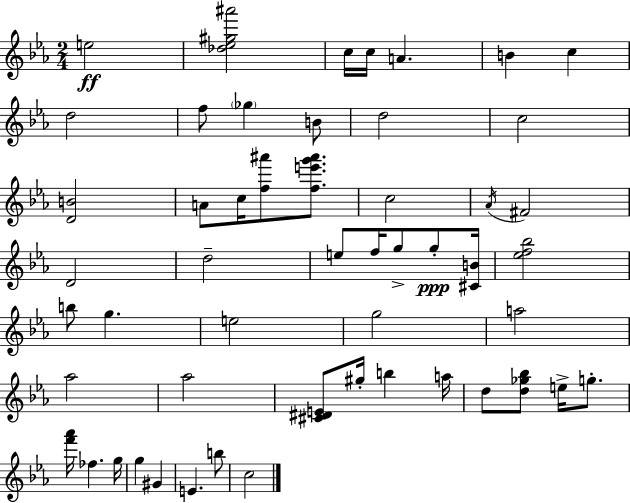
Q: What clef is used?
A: treble